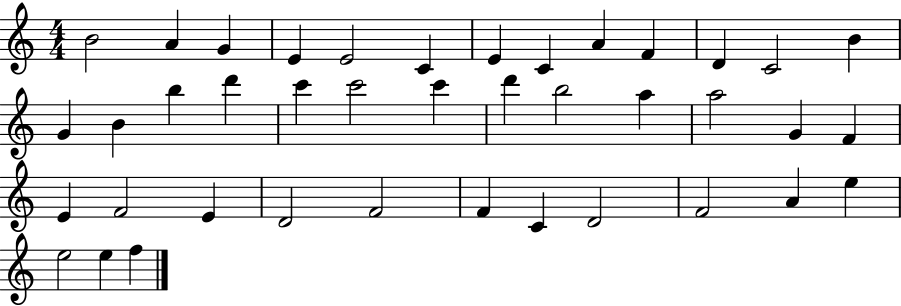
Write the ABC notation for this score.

X:1
T:
M:4/4
L:1/8
K:C
B4 A2 G2 | E2 E4 C2 | E2 C2 A2 F2 | D2 C4 B2 |
G2 B2 b2 d'2 | c'2 c'4 c'2 | d'2 b4 a2 | a4 G2 F2 |
E2 F4 E2 | D4 F4 | F2 C2 D4 | F4 A2 e2 |
e4 e2 f2 |]